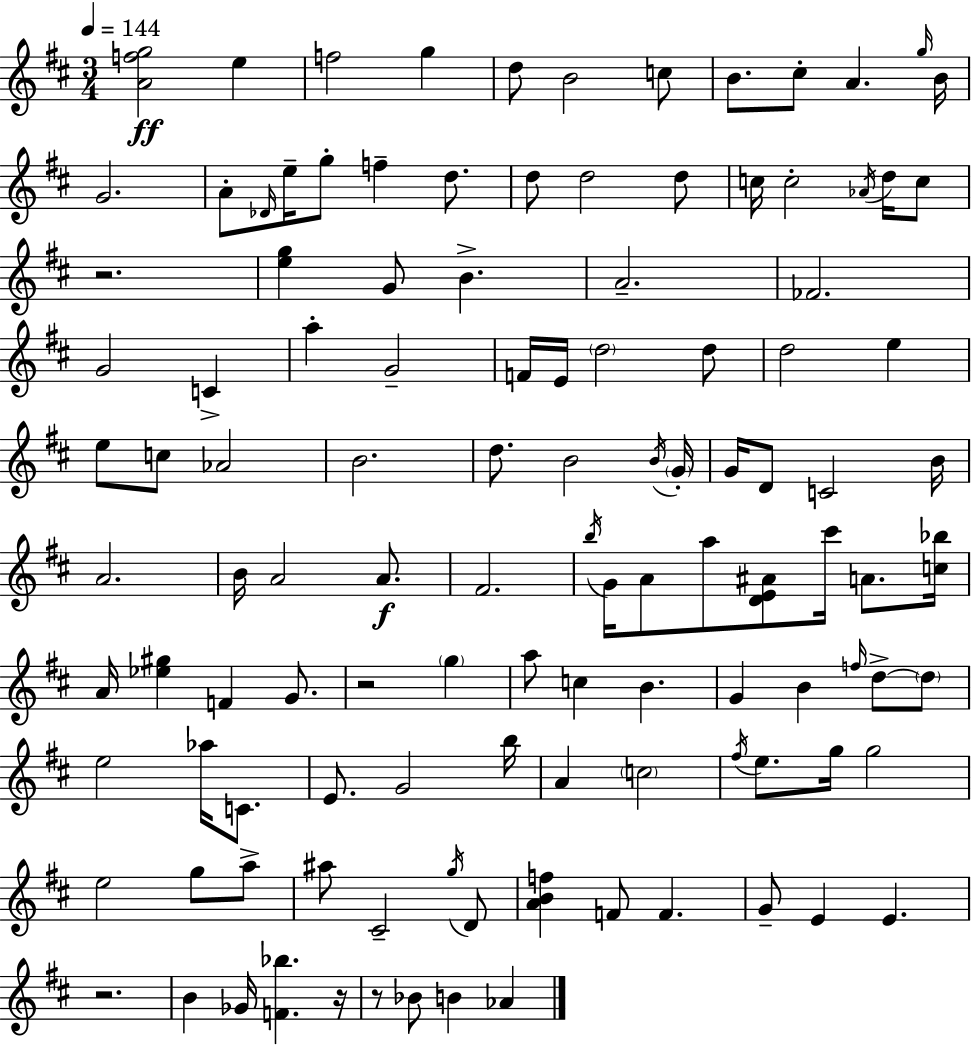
X:1
T:
M:3/4
L:1/8
Q:1/4=144
K:D
!ff![A=fg]4 e2 | =f4 g2 | d B4 =c | B3/2 .c A3 {g/2} B/2 |
G6 | .A {_D/2} !tenuto!e/2 .g !tenuto!=f2 =d3/2 | d d4 d | =c/2 .=c4 {/_A/2} d/2 =c |
z6 | [eg]2 G !accent!B3 | !tenuto!A6 | _F6 |
G4 !accent!=C2 | .a2 !tenuto!G4 | =F/2 E/2 d4 d | d4 e2 |
e =c _A4 | B6 | d3/2 B4 {/B/2} .G/2 | G/2 D =C4 B/2 |
A6 | B/2 A4 !f!A3/2 | F6 | {/b/2} G/2 A a [DE^A] c'/2 =A3/2 [=c_b]/2 |
A/2 [_e^g]2 =F2 =G3/2 | z4 g2 | a =c2 B3 | G2 B2 {=f/2} !accent!d- d |
e4 _a/2 =C3/2 | E3/2 G4 b/2 | A2 =c4 | {/f/2} e3/2 g/2 g4 |
e4 g !accent!a | ^a !tenuto!C4 {/g/2} D | [AB=f]2 =F =F3 | !tenuto!G E2 E3 |
z6 | B2 _G/2 [=F_b]3 z/2 | z _B =B2 _A2 |]